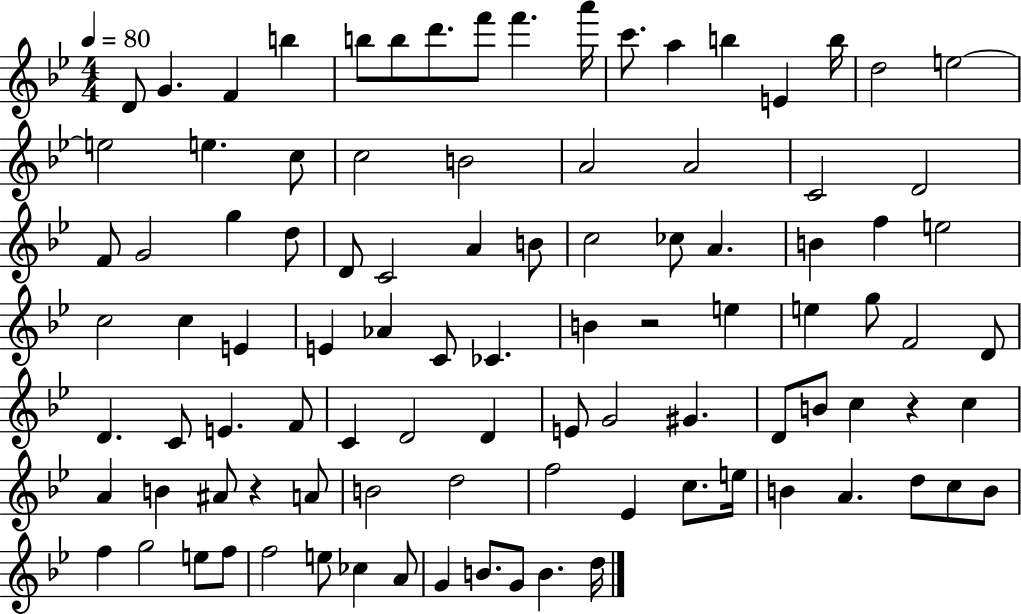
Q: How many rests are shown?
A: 3